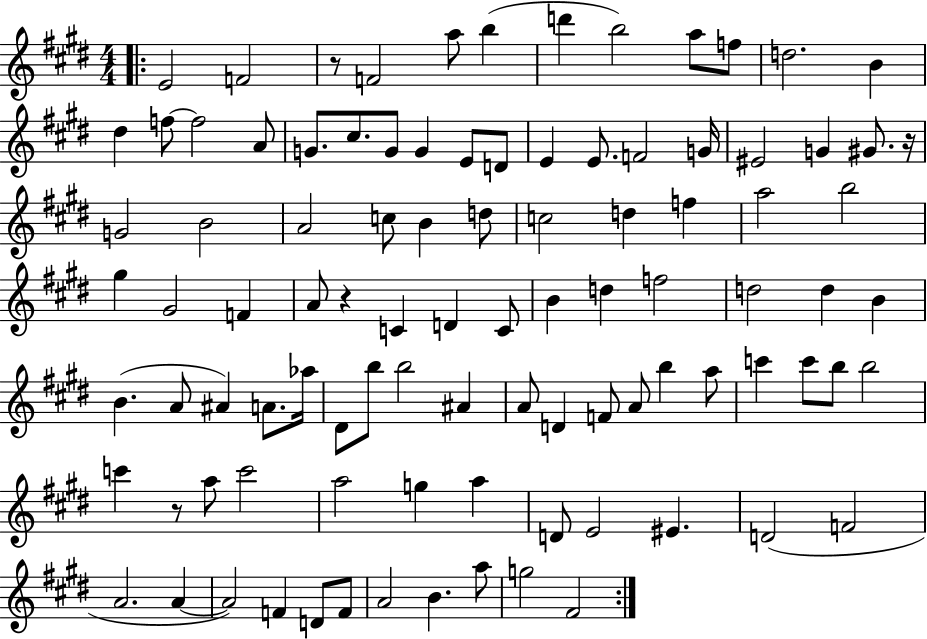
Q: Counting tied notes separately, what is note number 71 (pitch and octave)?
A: B5